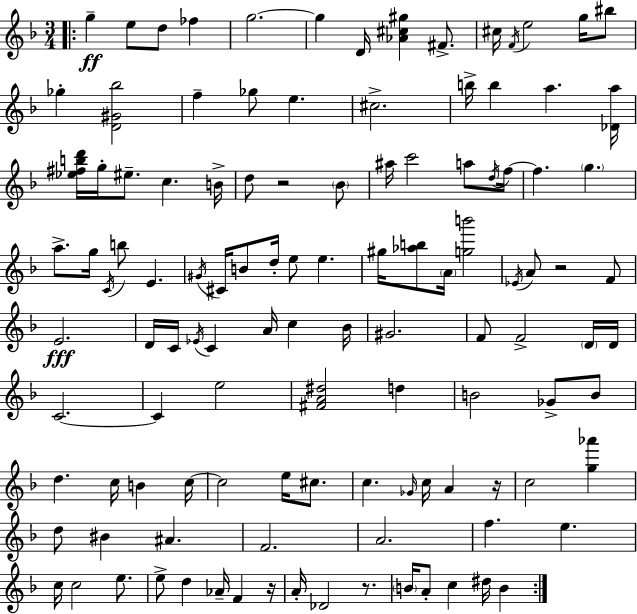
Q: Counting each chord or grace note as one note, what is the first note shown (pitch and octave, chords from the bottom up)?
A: G5